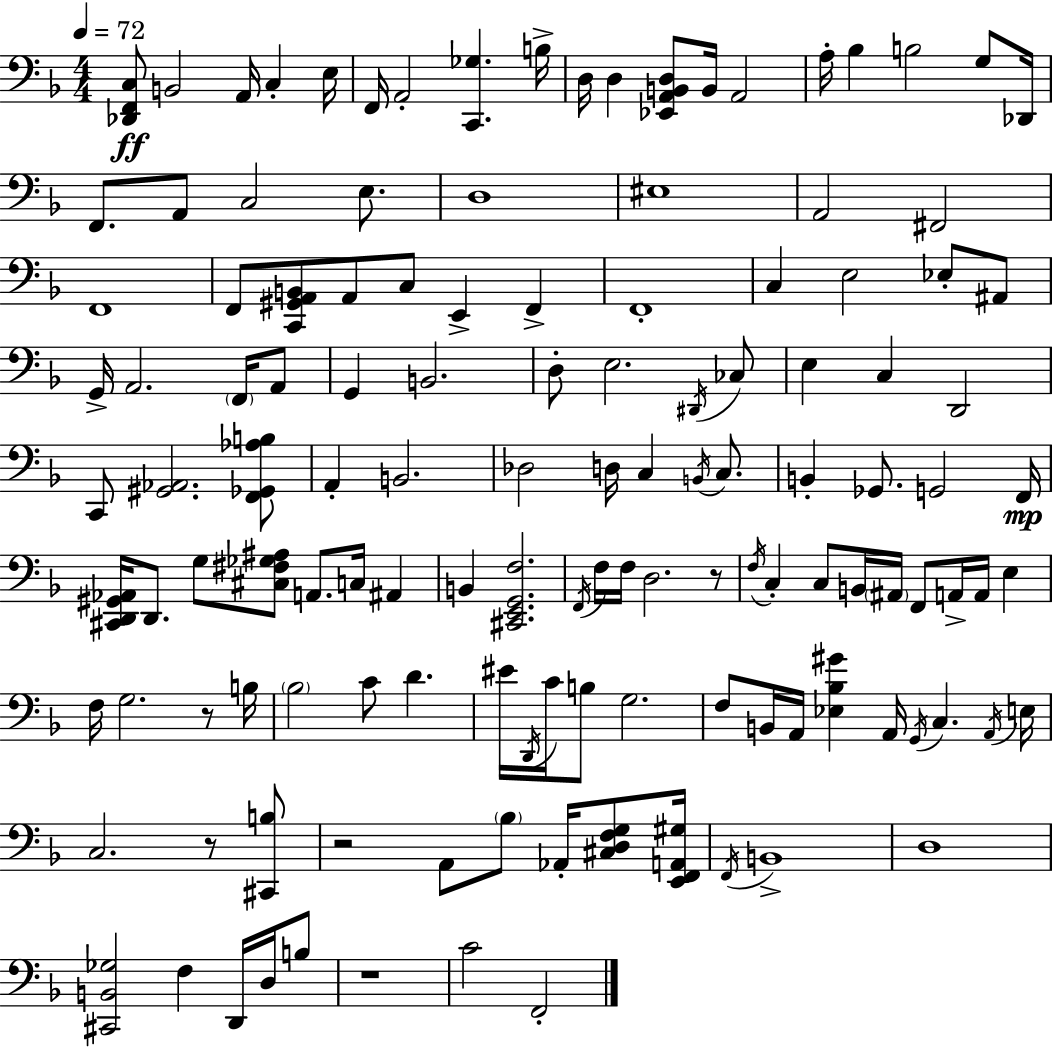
X:1
T:
M:4/4
L:1/8
Q:1/4=72
K:Dm clef=bass
!ff![_D,,F,,C,] =B,,4 A,,/2 .C,2 E,/2 | F,,/2 .A,,4 [C,,_G,]3 !accent!=B,/2 | D,/2 D,2 [_E,,A,,=B,,D,] =B,,/2 A,,4 | .A,/2 B,2 =B,4 G, _D,,/2 |
F,,3/2 A,, C,4 E,3/2 | D,8 | ^E,8 | A,,4 ^F,,4 |
F,,8 | F,, [C,,^G,,A,,=B,,] A,, C, !accent!E,,2 !accent!F,,2 | .F,,8 | C,2 E,4 ._E, ^A,, |
!accent!G,,/2 A,,6 F,,/2 A,, | G,,2 =B,,6 | .D, E,6 {/^D,,/2} _C, | E,2 C,2 D,,4 |
C,, [^G,,_A,,]6 [F,,_G,,_A,=B,] | .A,,2 =B,,6 | _D,4 =D,/2 C,2 {/=B,,/2} C,3/2 | .=B,,2 _G,,3/2 =G,,4 !mp!F,,/2 |
[^C,,D,,^G,,_A,,]/2 D,,3/2 =G, [^C,^F,_G,^A,] =A,,3/2 =C,/2 ^A,,2 | =B,,2 [^C,,E,,G,,F,]6 | {/F,,/2} F,/2 F,/2 D,6 z | {/F,/2} .C,2 C, =B,,/2 ^A,,/2 F,, !accent!=A,,/2 =A,,/2 E,2 |
F,/2 G,6 z =B,/2 | B,4 C D3 | ^E/2 {/D,,/2} C/2 =B, G,6 | F, =B,,/2 A,,/2 [_E,_B,^G]2 A,,/2 {/=G,,/2} C,3 {/A,,/2} =E,/2 |
C,6 z [^C,,=B,] | z4 A,, B, ._A,,/2 [^C,D,F,G,] [E,,F,,=A,,^G,]/2 | {/F,,/2} !accent!=B,,8 | D,8 |
[^C,,=B,,_G,]4 F,2 D,,/2 D,/2 =B, | z8 | C4 .F,,4 |]